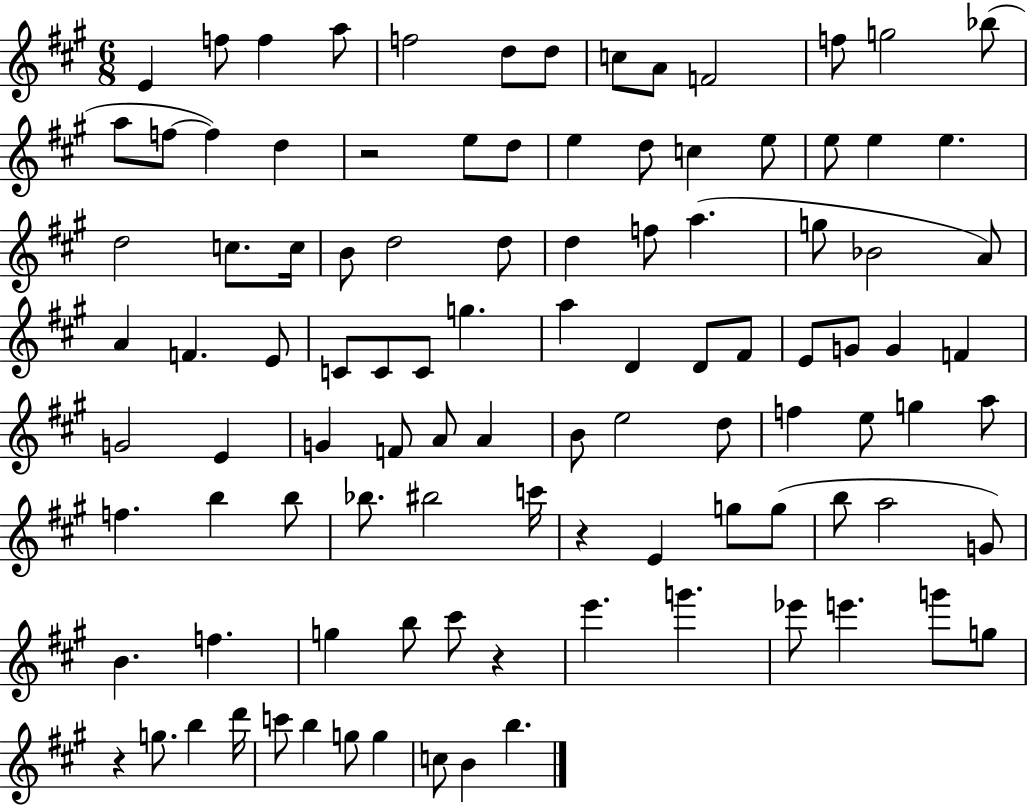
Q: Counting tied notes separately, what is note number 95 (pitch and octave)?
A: G5